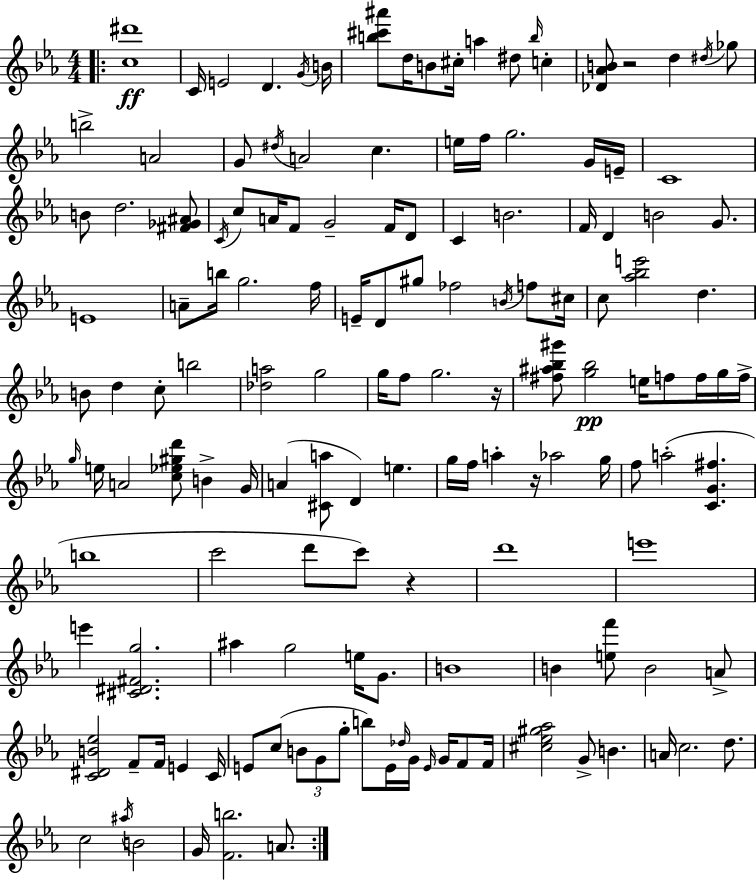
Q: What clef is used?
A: treble